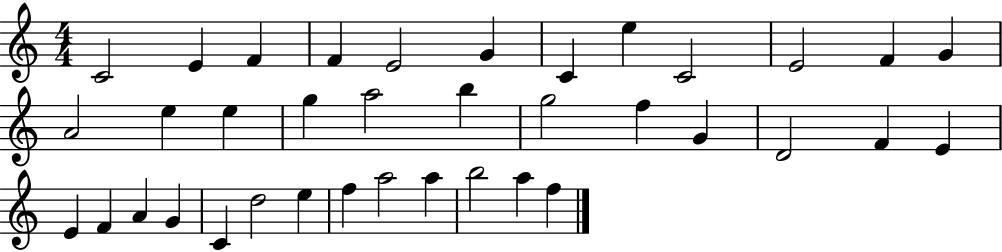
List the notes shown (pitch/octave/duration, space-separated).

C4/h E4/q F4/q F4/q E4/h G4/q C4/q E5/q C4/h E4/h F4/q G4/q A4/h E5/q E5/q G5/q A5/h B5/q G5/h F5/q G4/q D4/h F4/q E4/q E4/q F4/q A4/q G4/q C4/q D5/h E5/q F5/q A5/h A5/q B5/h A5/q F5/q